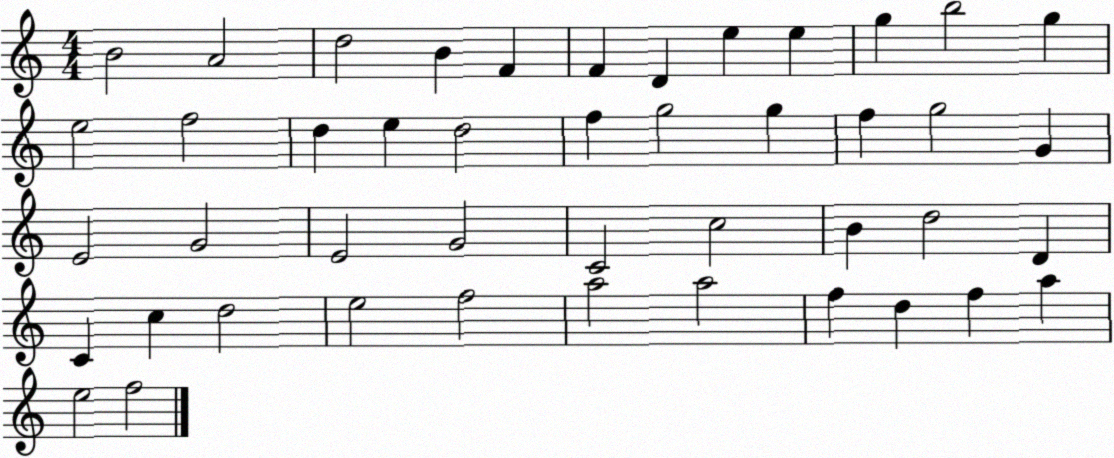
X:1
T:
M:4/4
L:1/8
K:C
B4 A4 | d4 B2 F2 | F2 D2 e2 e2 | g2 b4 g2 |
e4 f4 | d2 e2 d4 | f2 g4 g2 | f2 g4 G2 |
E4 G4 | E4 G4 | C4 c4 | B2 d4 D2 |
C2 c2 d4 | e4 f4 | a4 a4 | f2 d2 f2 a2 |
e4 f4 |]